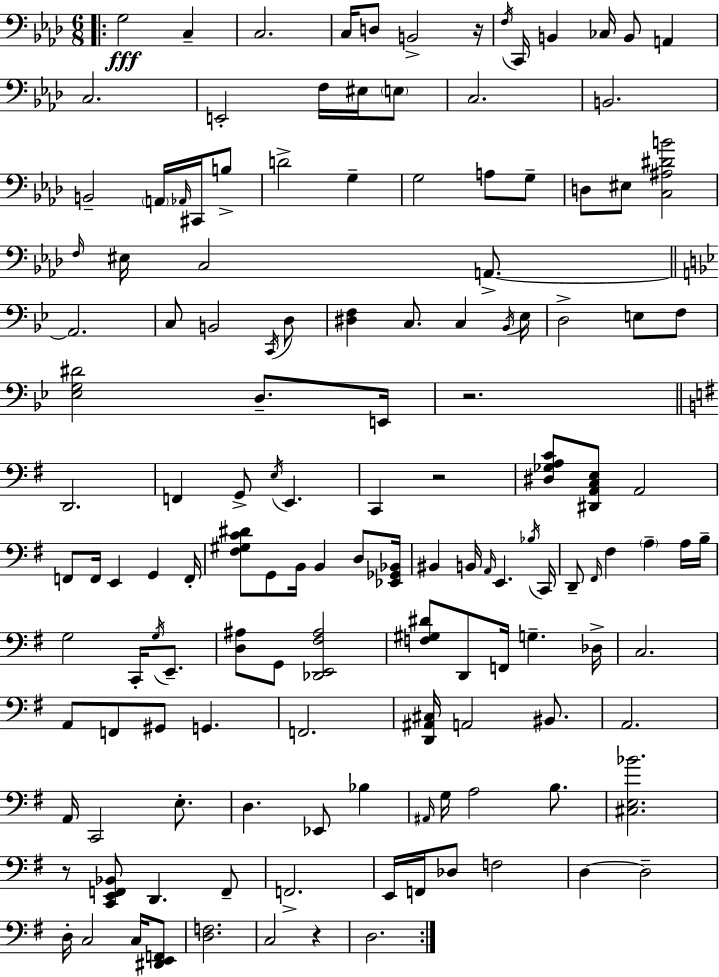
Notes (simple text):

G3/h C3/q C3/h. C3/s D3/e B2/h R/s {F3/s} C2/s B2/q Cb3/s B2/e A2/q C3/h. E2/h F3/s E#3/s E3/e C3/h. B2/h. B2/h A2/s {Ab2/s} C#2/s B3/e D4/h G3/q G3/h A3/e G3/e D3/e E#3/e [C3,A#3,D#4,B4]/h {F3/s} E#3/s C3/h A2/e. A2/h. C3/e B2/h {C2/s} D3/e [D#3,F3]/q C3/e. C3/q {Bb2/s} Eb3/s D3/h E3/e F3/e [Eb3,G3,D#4]/h D3/e. E2/s R/h. D2/h. F2/q G2/e {E3/s} E2/q. C2/q R/h [D#3,Gb3,A3,C4]/e [D#2,A2,C3,E3]/e A2/h F2/e F2/s E2/q G2/q F2/s [F#3,G#3,C4,D#4]/e G2/e B2/s B2/q D3/e [Eb2,Gb2,Bb2]/s B#2/q B2/s {A2/s} E2/q. {Bb3/s} C2/s D2/e {F#2/s} F#3/q A3/q A3/s B3/s G3/h C2/s {G3/s} E2/e. [D3,A#3]/e G2/e [Db2,E2,F#3,A#3]/h [F3,G#3,D#4]/e D2/e F2/s G3/q. Db3/s C3/h. A2/e F2/e G#2/e G2/q. F2/h. [D2,A#2,C#3]/s A2/h B#2/e. A2/h. A2/s C2/h E3/e. D3/q. Eb2/e Bb3/q {A#2/s} G3/s A3/h B3/e. [C#3,E3,Bb4]/h. R/e [C2,E2,F2,Bb2]/e D2/q. F2/e F2/h. E2/s F2/s Db3/e F3/h D3/q D3/h D3/s C3/h C3/s [D#2,E2,F2]/e [D3,F3]/h. C3/h R/q D3/h.